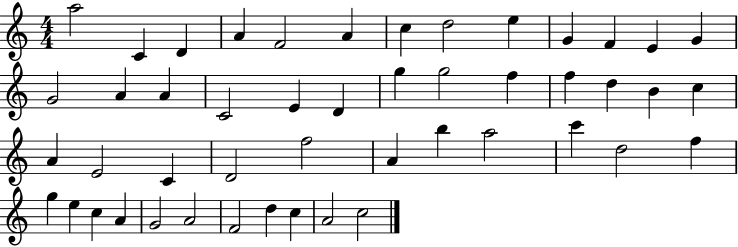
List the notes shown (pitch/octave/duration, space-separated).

A5/h C4/q D4/q A4/q F4/h A4/q C5/q D5/h E5/q G4/q F4/q E4/q G4/q G4/h A4/q A4/q C4/h E4/q D4/q G5/q G5/h F5/q F5/q D5/q B4/q C5/q A4/q E4/h C4/q D4/h F5/h A4/q B5/q A5/h C6/q D5/h F5/q G5/q E5/q C5/q A4/q G4/h A4/h F4/h D5/q C5/q A4/h C5/h